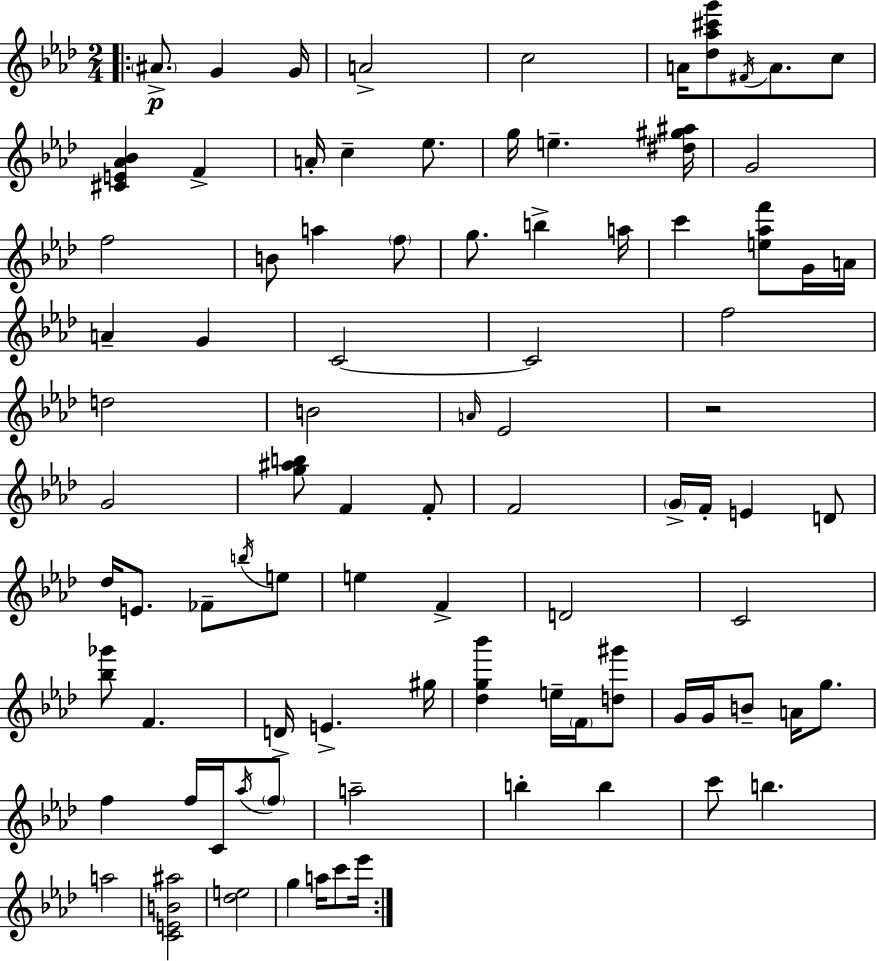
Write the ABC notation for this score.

X:1
T:
M:2/4
L:1/8
K:Ab
|: !p!!accent!^A3/2 G2 G/2 | !accent!=A4 | c4 | =A/2 [d_a^c'g'] {/^F/2} =A3/2 =c |
[^C=EAB]2 !accent!F2 | .=A/2 !tenuto!c2 e3/2 | g/2 !tenuto!=e3 [^d^g^a]/2 | G4 |
f4 | =B =a2 f | g3/2 !accent!=b2 =a/2 | c'2 [=eaf'] G/2 =A/2 |
!tenuto!=A2 G2 | C4- | C4 | f4 |
=d4 | =B4 | {=A/2} E4 | z4 |
G4 | [g^a=b] F2 .F | F4 | !accent!G/2 .F/2 =E2 =D |
d/2 =E3/2 !tenuto!_F {/=b/2} =e | =e2 !accent!F2 | =D4 | C4 |
[b_g'] F3 | !accent!=D/2 !accent!=E3 ^g/2 | [dgb']2 !tenuto!=e/2 F/2 [=d^g'] | G/2 G/2 !tenuto!=B =A/2 g3/2 |
f2 f/2 C/2 {/a/2} f | !tenuto!=a4 | .=b2 =b2 | c' =b3 |
=a4 | [C=E=B^a]4 | [d=e]4 | g2 =a/2 c' e'/2 :|